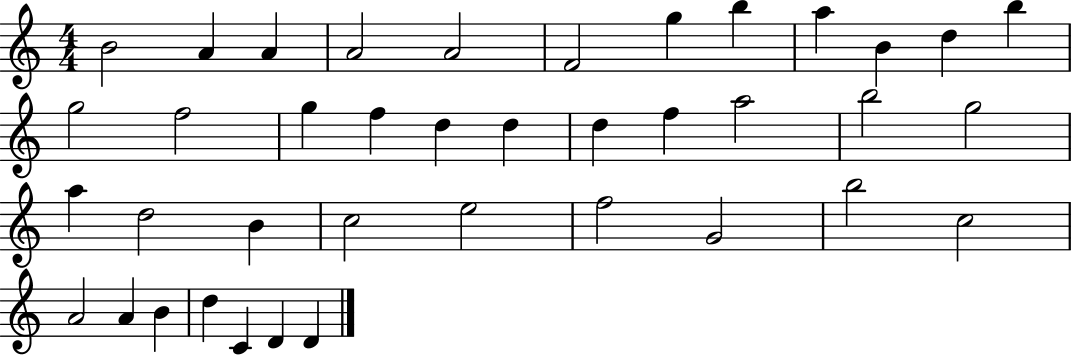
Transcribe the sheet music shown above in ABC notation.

X:1
T:
M:4/4
L:1/8
K:C
B4 A2 A2 | A4 A4 | F4 g2 b2 | a2 B2 d2 b2 |
g4 f4 | g2 f2 d2 d2 | d2 f2 a4 | b4 g4 |
a2 d4 B2 | c4 e4 | f4 G4 | b4 c4 |
A4 A2 B2 | d2 C2 D2 D2 |]